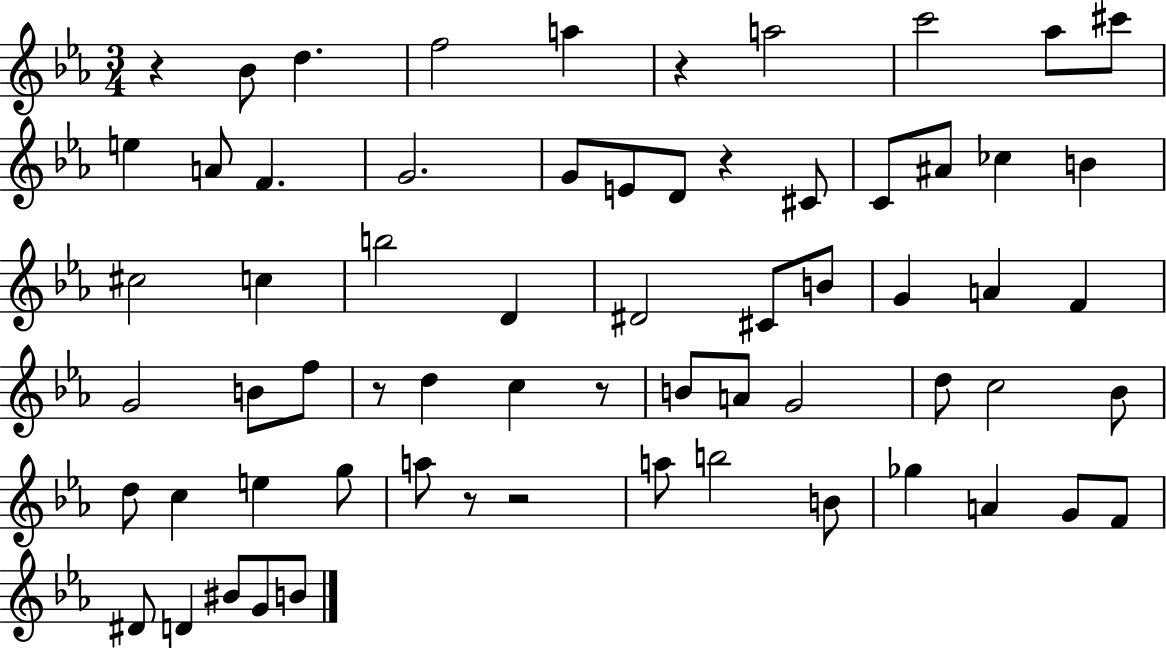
{
  \clef treble
  \numericTimeSignature
  \time 3/4
  \key ees \major
  r4 bes'8 d''4. | f''2 a''4 | r4 a''2 | c'''2 aes''8 cis'''8 | \break e''4 a'8 f'4. | g'2. | g'8 e'8 d'8 r4 cis'8 | c'8 ais'8 ces''4 b'4 | \break cis''2 c''4 | b''2 d'4 | dis'2 cis'8 b'8 | g'4 a'4 f'4 | \break g'2 b'8 f''8 | r8 d''4 c''4 r8 | b'8 a'8 g'2 | d''8 c''2 bes'8 | \break d''8 c''4 e''4 g''8 | a''8 r8 r2 | a''8 b''2 b'8 | ges''4 a'4 g'8 f'8 | \break dis'8 d'4 bis'8 g'8 b'8 | \bar "|."
}